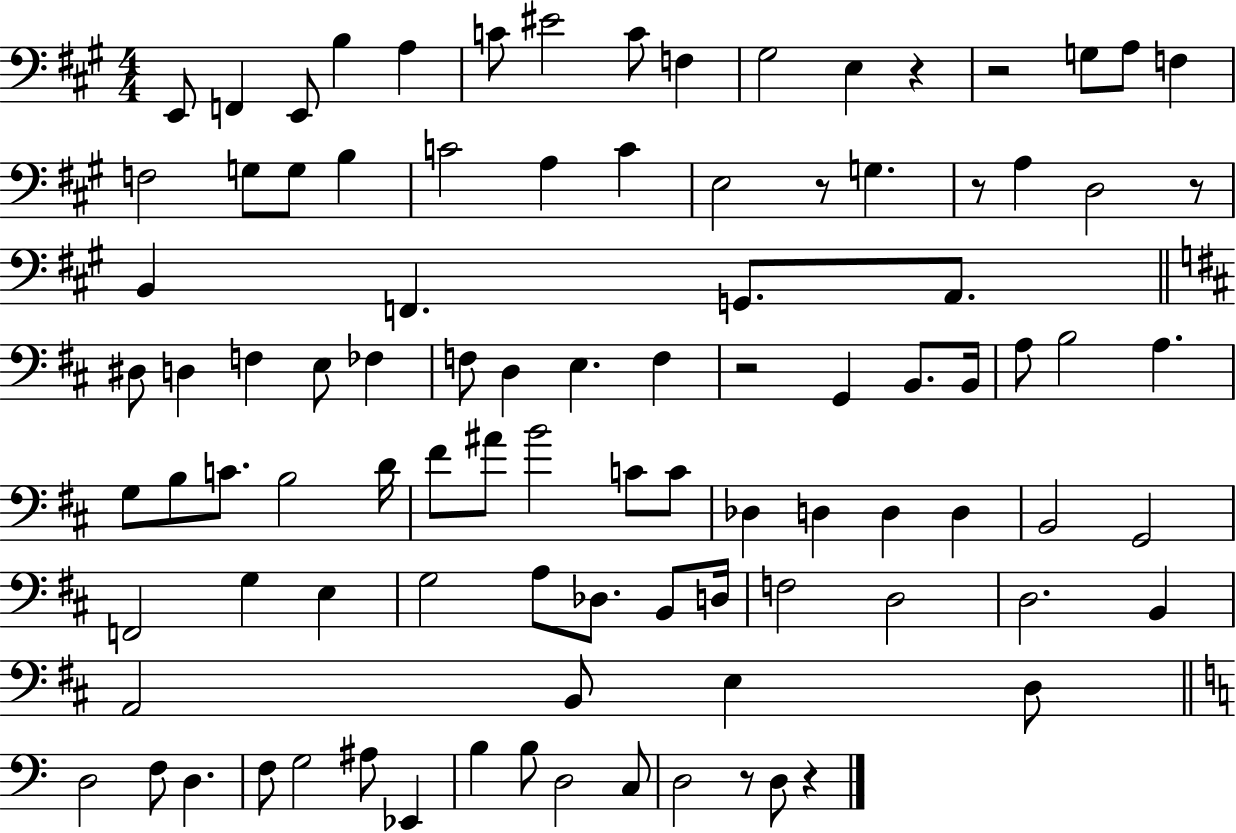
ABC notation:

X:1
T:
M:4/4
L:1/8
K:A clef=bass
E,, =F,,2 E,, B,2 A,2 | =C ^E4 =C =F,2 | G,4 E,2 z2 | z4 =G, A, =F,2 |
=F,4 =G, =G, B,2 | =C4 A,2 =C2 | E,4 z =G,3 | z A,2 D,4 z |
B,,2 =F,,3 =G,,3/2 A,,3/2 ||
K:D clef=bass
^D, =D,2 =F,2 E, _F,2 | =F, D,2 E,3 =F,2 | z4 G,,2 B,,3/2 B,,/2 | A, B,4 A,3 |
G, B, =C3/2 B,4 D/2 | F ^A B4 =C =C | _D,2 =D,2 =D,2 =D,2 | B,,4 G,,4 |
=F,,4 G,2 E,2 | G,4 A, _D,3/2 B,, =D,/2 | =F,4 D,4 | D,6 B,,2 |
A,,4 B,, E,2 D, ||
K:C clef=bass
D,4 F, D,3 | F, G,4 ^A, _E,,2 | B,2 B, D,4 C, | D,4 z D, z2 |]